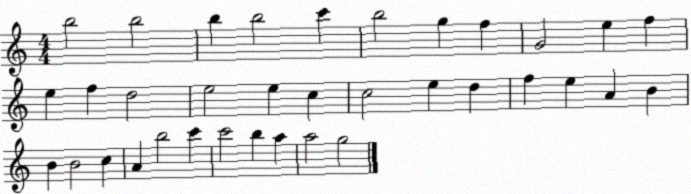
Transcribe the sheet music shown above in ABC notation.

X:1
T:
M:4/4
L:1/8
K:C
b4 b4 | b2 b4 c'2 | b4 g2 f2 | G4 e2 f2 |
e2 f2 d4 | e4 e2 c2 | c4 e2 d2 | f2 e2 A2 B2 |
B2 B4 c2 | A2 b4 c'2 | c'4 b2 a2 | a4 g4 |]